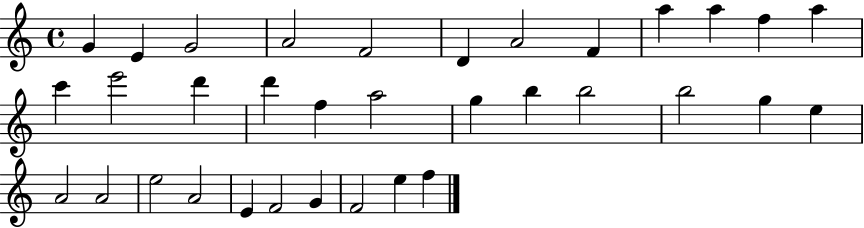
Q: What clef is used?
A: treble